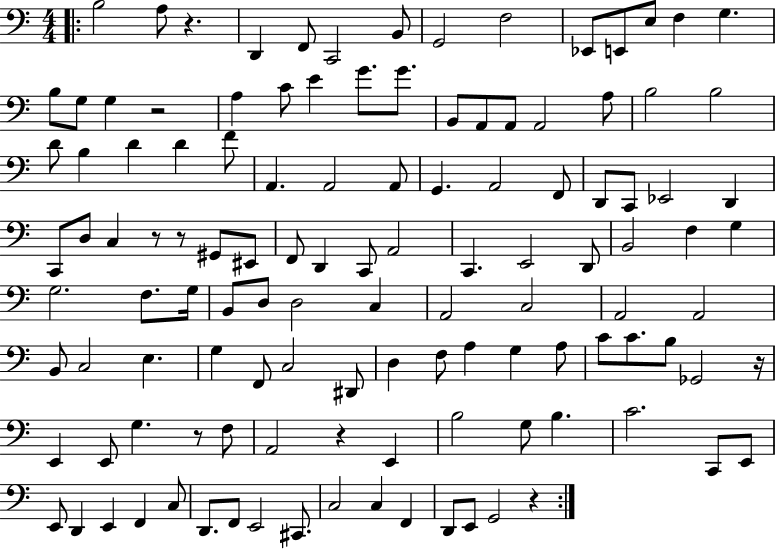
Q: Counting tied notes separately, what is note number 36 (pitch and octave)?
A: A2